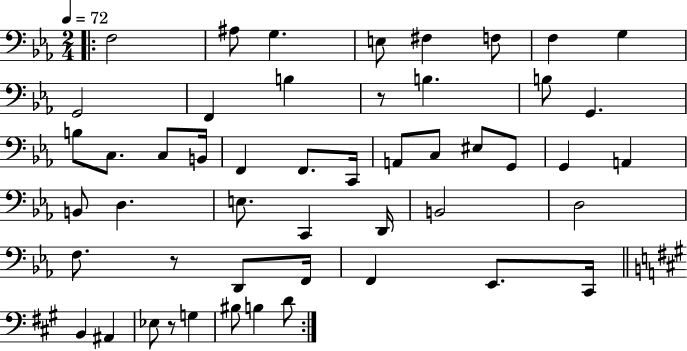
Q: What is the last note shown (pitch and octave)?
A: D4